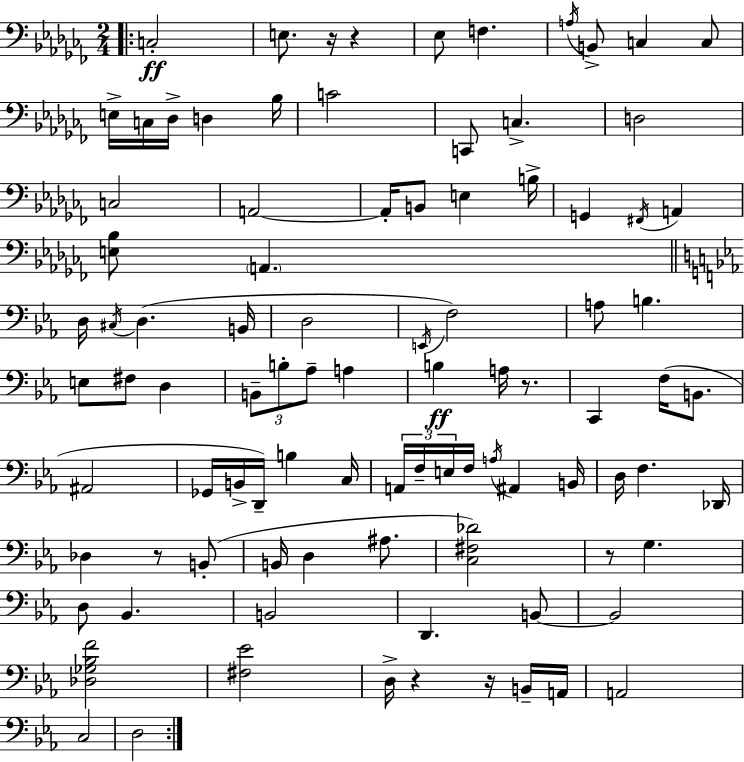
C3/h E3/e. R/s R/q Eb3/e F3/q. {A3/s} B2/e C3/q C3/e E3/s C3/s Db3/s D3/q Bb3/s C4/h C2/e C3/q. D3/h C3/h A2/h A2/s B2/e E3/q B3/s G2/q {F#2/s} A2/q [E3,Bb3]/e A2/q. D3/s {C#3/s} D3/q. B2/s D3/h {E2/s} F3/h A3/e B3/q. E3/e F#3/e D3/q 3(B2/e B3/e Ab3/e) A3/q B3/q A3/s R/e. C2/q F3/s B2/e. A#2/h Gb2/s B2/s D2/s B3/q C3/s 3(A2/s F3/s E3/s) F3/s {A3/s} A#2/q B2/s D3/s F3/q. Db2/s Db3/q R/e B2/e B2/s D3/q A#3/e. [C3,F#3,Db4]/h R/e G3/q. D3/e Bb2/q. B2/h D2/q. B2/e B2/h [Db3,Gb3,Bb3,F4]/h [F#3,Eb4]/h D3/s R/q R/s B2/s A2/s A2/h C3/h D3/h